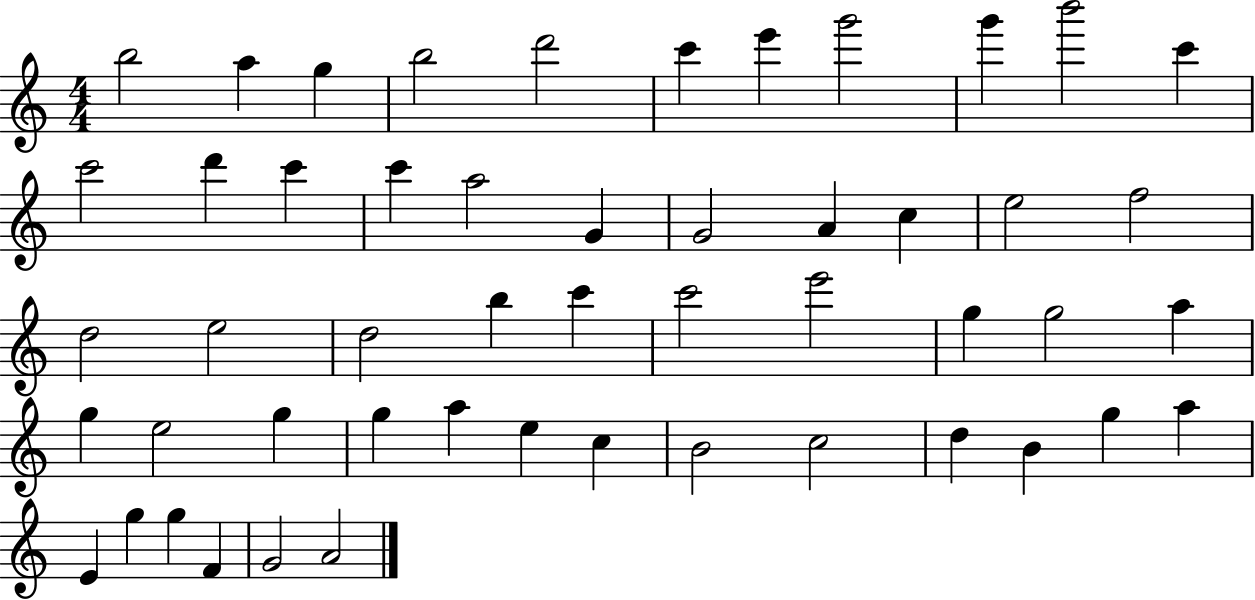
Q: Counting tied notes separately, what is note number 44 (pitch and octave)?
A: G5